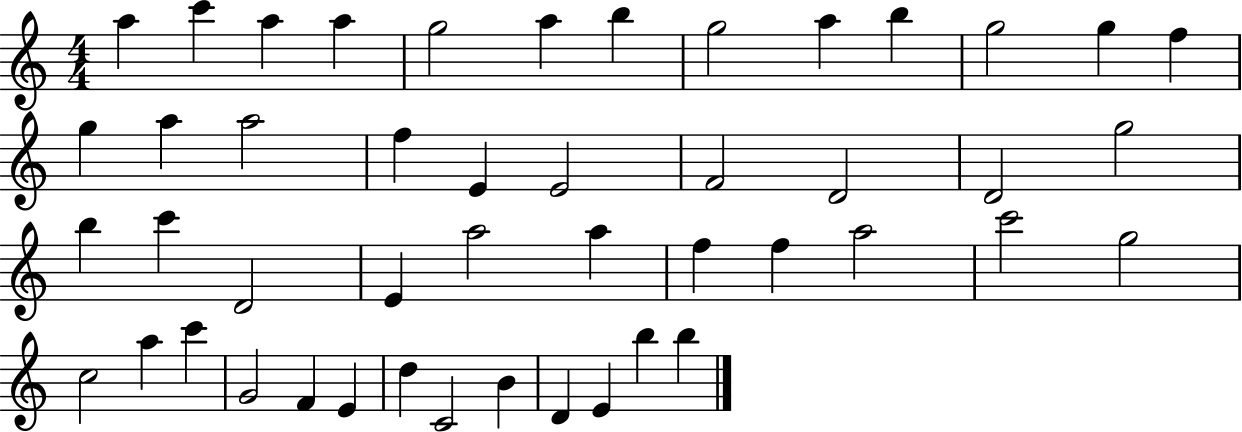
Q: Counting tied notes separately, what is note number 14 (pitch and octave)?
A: G5